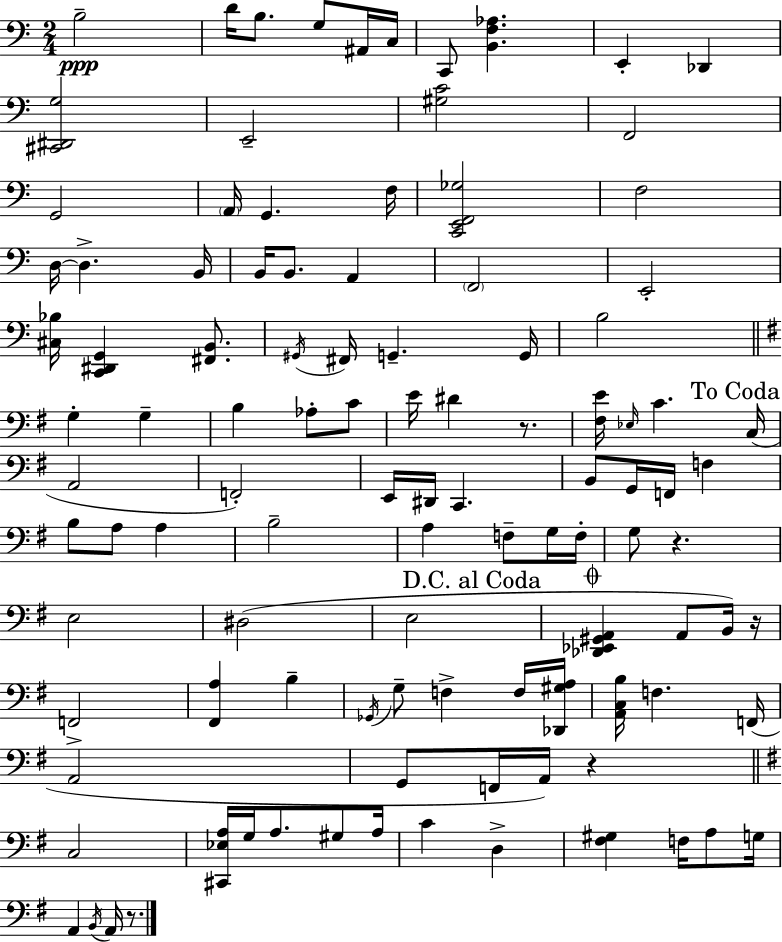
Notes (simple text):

B3/h D4/s B3/e. G3/e A#2/s C3/s C2/e [B2,F3,Ab3]/q. E2/q Db2/q [C#2,D#2,G3]/h E2/h [G#3,C4]/h F2/h G2/h A2/s G2/q. F3/s [C2,E2,F2,Gb3]/h F3/h D3/s D3/q. B2/s B2/s B2/e. A2/q F2/h E2/h [C#3,Bb3]/s [C2,D#2,G2]/q [F#2,B2]/e. {G#2/s} F#2/s G2/q. G2/s B3/h G3/q G3/q B3/q Ab3/e C4/e E4/s D#4/q R/e. [F#3,E4]/s {Eb3/s} C4/q. C3/s A2/h F2/h E2/s D#2/s C2/q. B2/e G2/s F2/s F3/q B3/e A3/e A3/q B3/h A3/q F3/e G3/s F3/s G3/e R/q. E3/h D#3/h E3/h [Db2,Eb2,G#2,A2]/q A2/e B2/s R/s F2/h [F#2,A3]/q B3/q {Gb2/s} G3/e F3/q F3/s [Db2,G#3,A3]/s [A2,C3,B3]/s F3/q. F2/s A2/h G2/e F2/s A2/s R/q C3/h [C#2,Eb3,A3]/s G3/s A3/e. G#3/e A3/s C4/q D3/q [F#3,G#3]/q F3/s A3/e G3/s A2/q {B2/s} A2/s R/e.